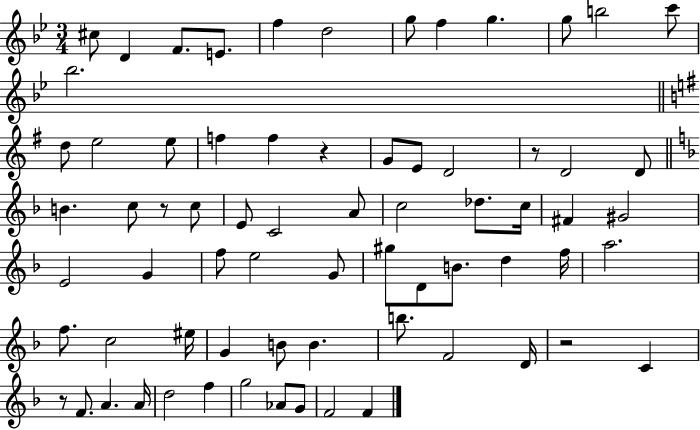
C#5/e D4/q F4/e. E4/e. F5/q D5/h G5/e F5/q G5/q. G5/e B5/h C6/e Bb5/h. D5/e E5/h E5/e F5/q F5/q R/q G4/e E4/e D4/h R/e D4/h D4/e B4/q. C5/e R/e C5/e E4/e C4/h A4/e C5/h Db5/e. C5/s F#4/q G#4/h E4/h G4/q F5/e E5/h G4/e G#5/e D4/e B4/e. D5/q F5/s A5/h. F5/e. C5/h E#5/s G4/q B4/e B4/q. B5/e. F4/h D4/s R/h C4/q R/e F4/e. A4/q. A4/s D5/h F5/q G5/h Ab4/e G4/e F4/h F4/q